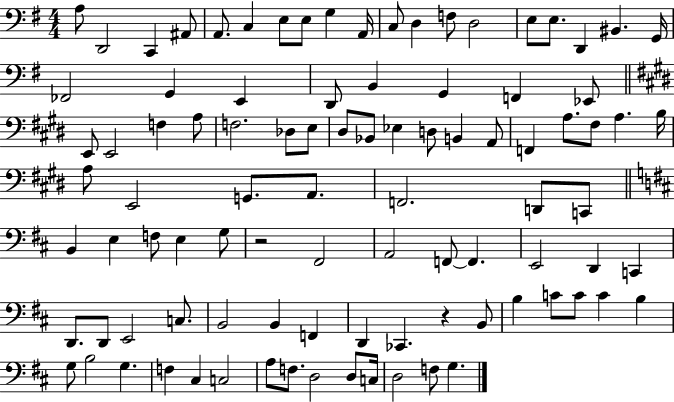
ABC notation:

X:1
T:
M:4/4
L:1/8
K:G clef=bass
A, D,,4 C,,2 ^A,, | A,,3/2 C,2 E, E, G,2 A,,/2 | C, D,2 =F, D,4 | E, E,3/2 D,,2 ^B,,3 G,,/2 |
_F,,4 G,,2 E,,2 | D,, B,,2 G,,2 =F,,2 _E,, ||
K:E clef=bass
E,, E,,4 =F,2 A, | =F,6 _D, E, | D, _B,, _E,2 =D, =B,,2 A,, | =F,,2 A,3/2 ^F, A,3 B,/2 |
A, E,,4 =G,,3/2 A,,3/2 | =F,,6 =D,, =C,, ||
K:D clef=bass
B,,2 E,2 =F, E,2 G, | z4 F,,4 | A,,4 =F,,- =F,,3 | E,,4 D,,2 =C,,2 |
D,,3/2 D,, E,,4 =C,3/2 | B,,4 B,,2 =F,,2 | D,,2 _C,,3 z2 B,, | B,2 =C =C =C2 B,2 |
G, B,4 G,3 | =F,2 C,2 =C,4 | A, =F,3/2 D,4 D, =C,/2 | D,4 =F, G,3 |]